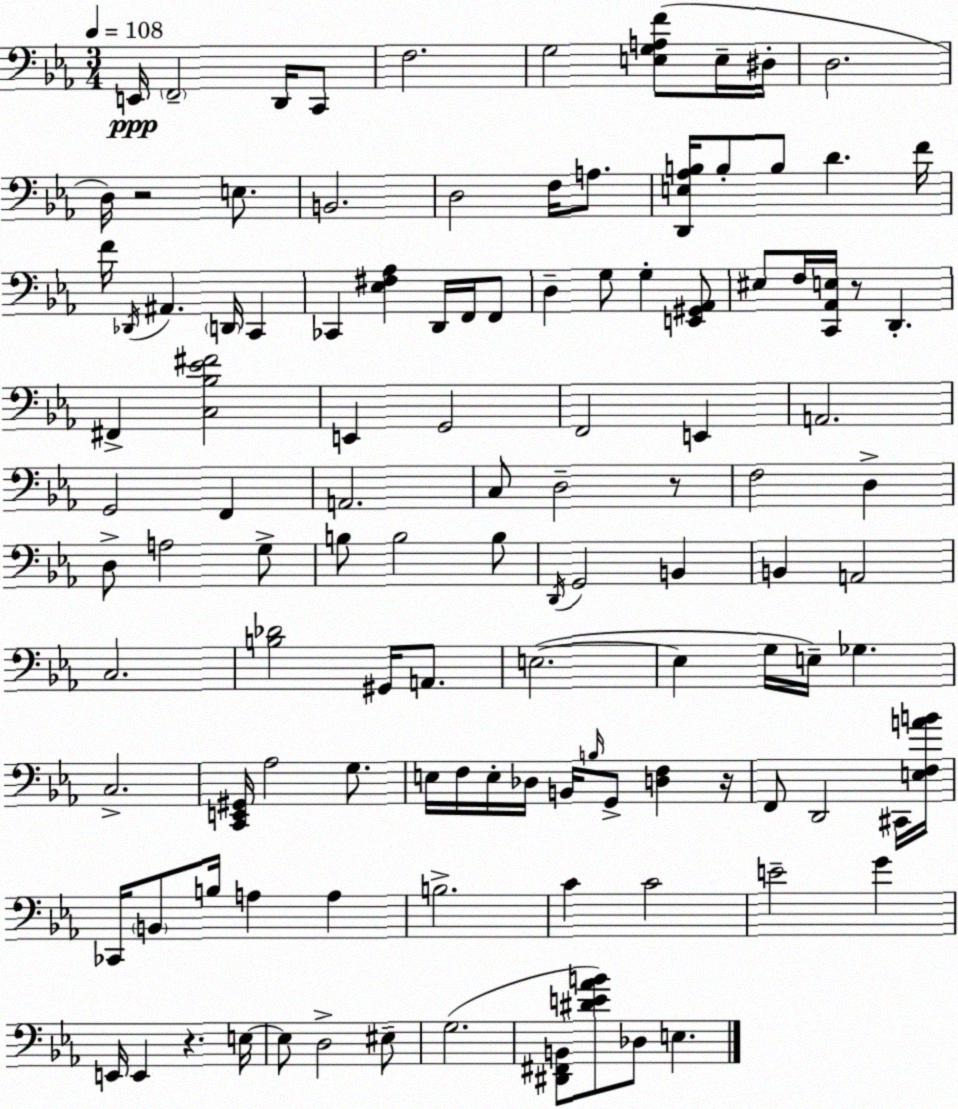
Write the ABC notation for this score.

X:1
T:
M:3/4
L:1/8
Q:1/4=108
K:Eb clef=bass
!ppp!=E,,/2 !tenuto!F,,4 D,,/2 C,, | F,6 | G,4 ([=E,G,=A,F] !tenuto!=E,/2 .^D,/2 | D,6 |
D,/2) z4 =E,3/2 | =B,,6 | D,4 F,/2 =A,3/2 | [D,,=E,A,=B,]/2 .=B, =B, D3 F/2 |
F/2 {/_D,,/2} ^A,,3 =D,,/2 C,,2 | _C,,2 [E,^F,A,]2 D,,/2 =F,,/2 =F,, | !tenuto!D,2 G, .G,2 [=E,,^G,,A,,] | ^E, F,/2 [C,,A,,=E,]/2 z .D,,3 |
!accent!^F,,2 [C,B,E^F]4 | =E,,2 G,,4 | F,,4 =E,,2 | =A,,6 |
G,,4 F,,2 | =A,,6 | C, !tenuto!D,4 z | F,4 !accent!D,2 |
!accent!D, =A,4 !accent!G, | =B, =B,4 =B, | {/D,,/2} G,,4 =B,,2 | =B,,2 =A,,4 |
C,6 | [=B,_D]4 ^G,,/2 =A,,3/2 | (=E,6- | =E,2 G,/2 !tenuto!=E,/2) _G,3 |
!accent!C,6 | [C,,=E,,^G,,]/2 A,4 =G,3/2 | =E,/2 F,/2 .=E,/2 _D,/2 =B,,/2 {=B,/2} !accent!G,, [=D,F,]2 z/2 | F,, D,,4 ^C,,/2 [=E,F,=A=B]/2 |
_C,,/2 =B,, =B,/2 =A,2 =A,2 | !accent!=B,6 | C2 C4 | !tenuto!=E4 G2 |
=E,,/2 =E,,2 z3 =E,/2- | =E, !accent!D,4 !tenuto!^E, | (G,6 | [^D,,^F,,=B,,] [^D=EA=B]) _D, =E,3 |]